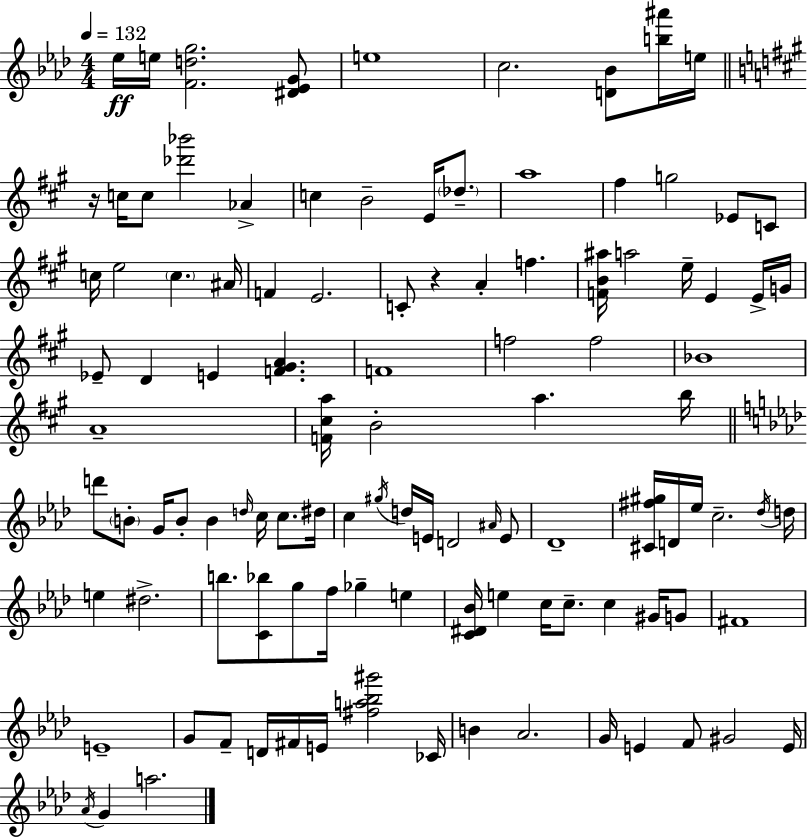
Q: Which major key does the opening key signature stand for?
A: Ab major